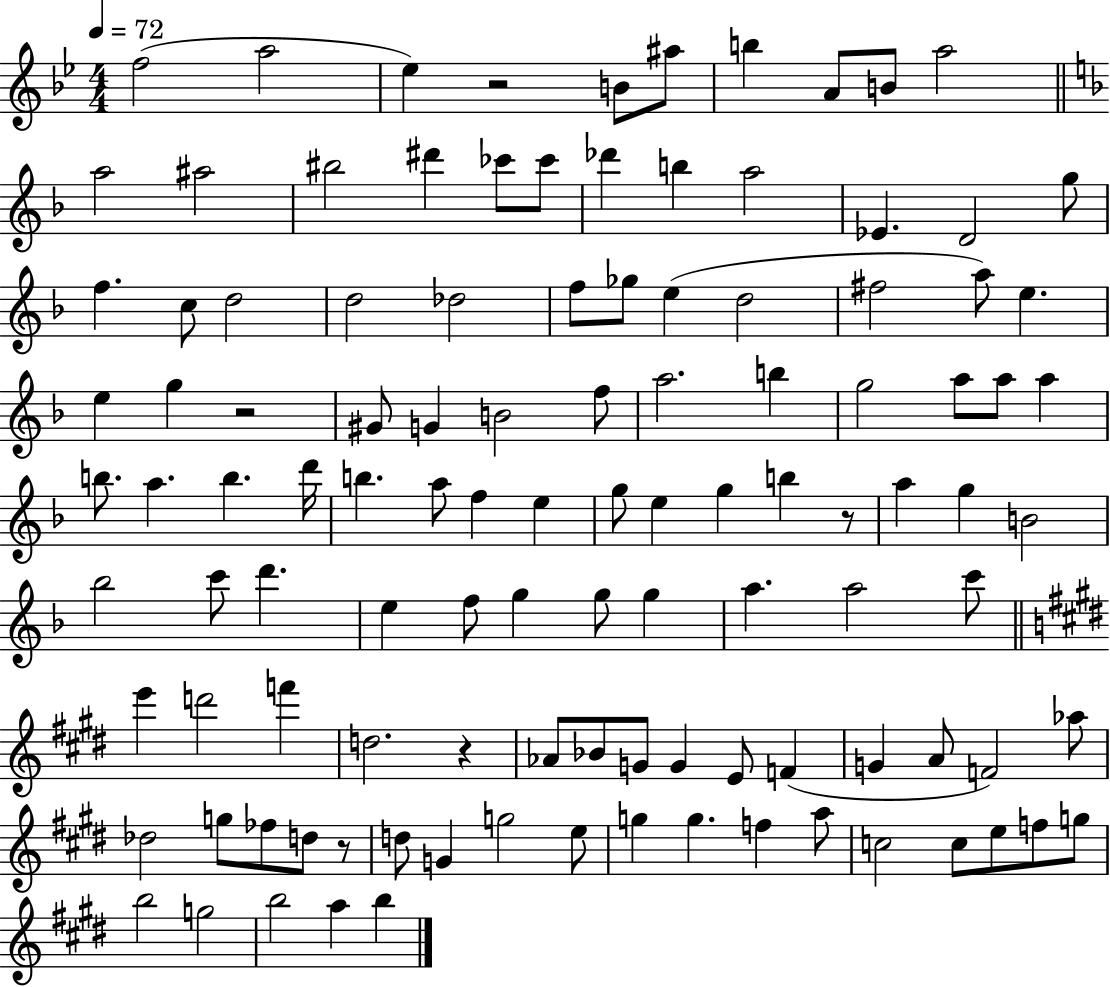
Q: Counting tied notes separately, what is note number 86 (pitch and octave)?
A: Db5